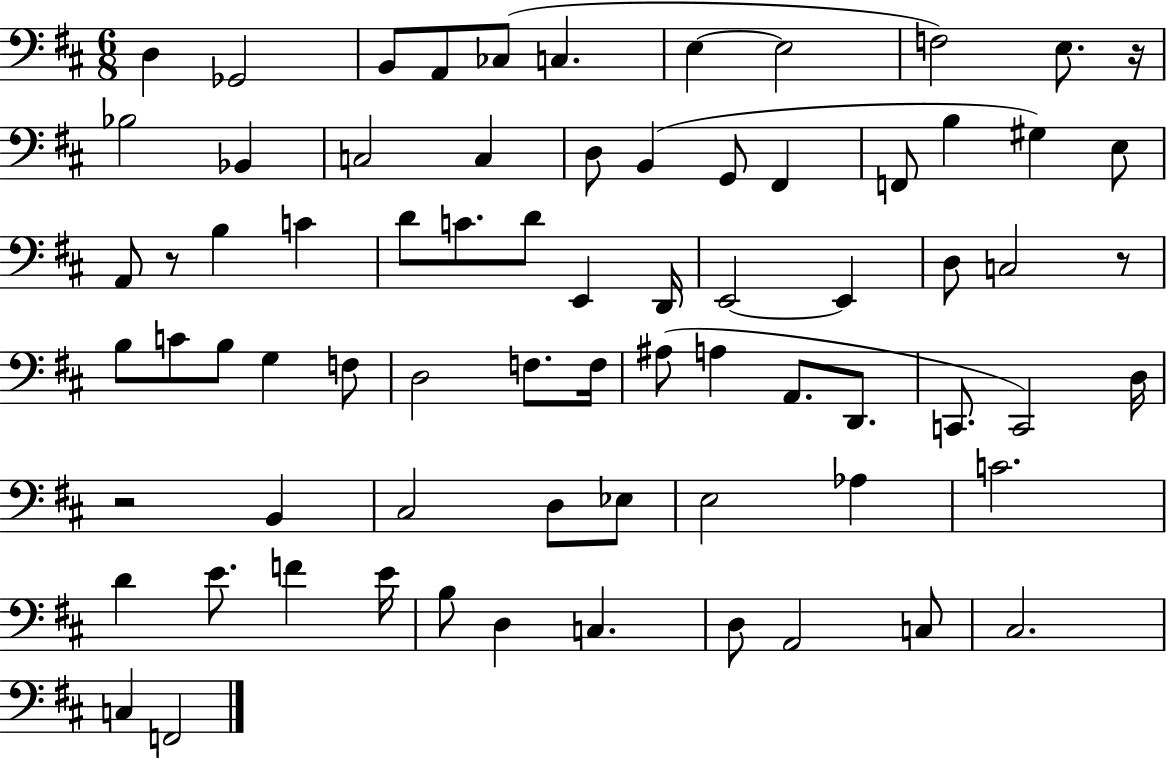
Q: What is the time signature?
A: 6/8